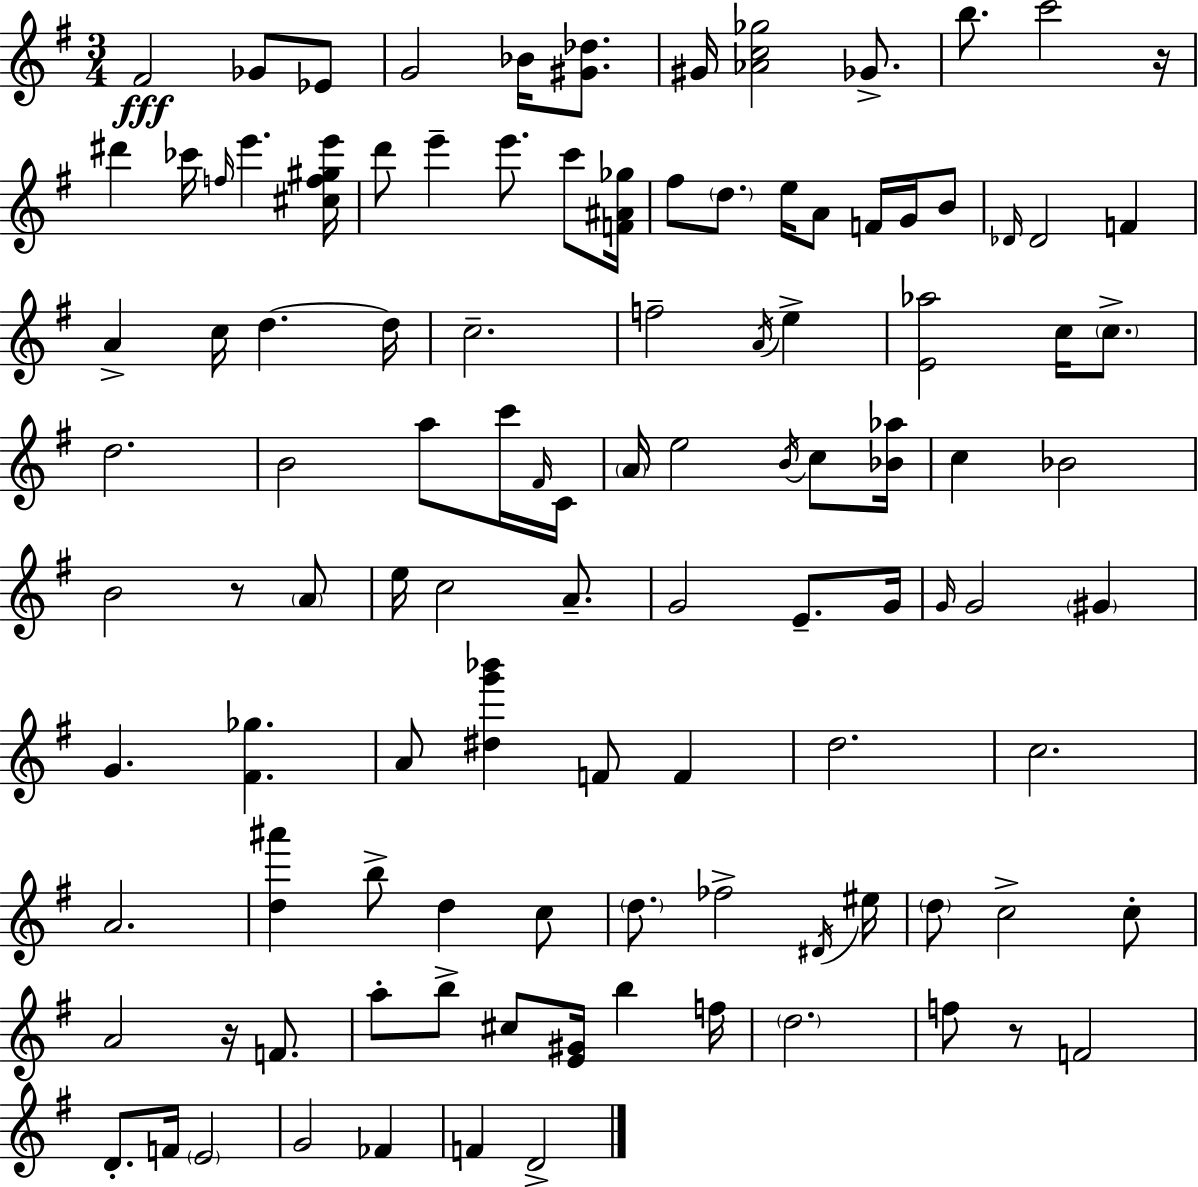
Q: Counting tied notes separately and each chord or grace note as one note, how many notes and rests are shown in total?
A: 108